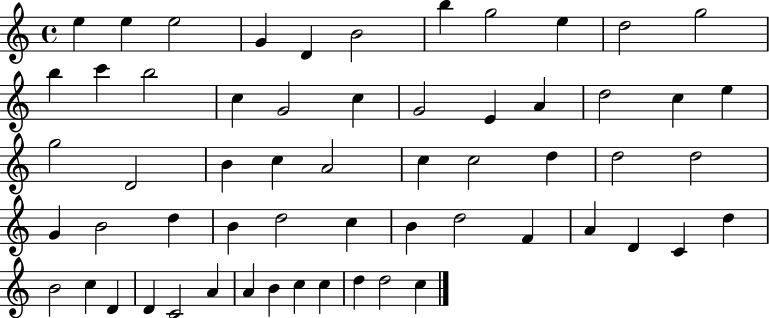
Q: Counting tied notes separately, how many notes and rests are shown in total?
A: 59